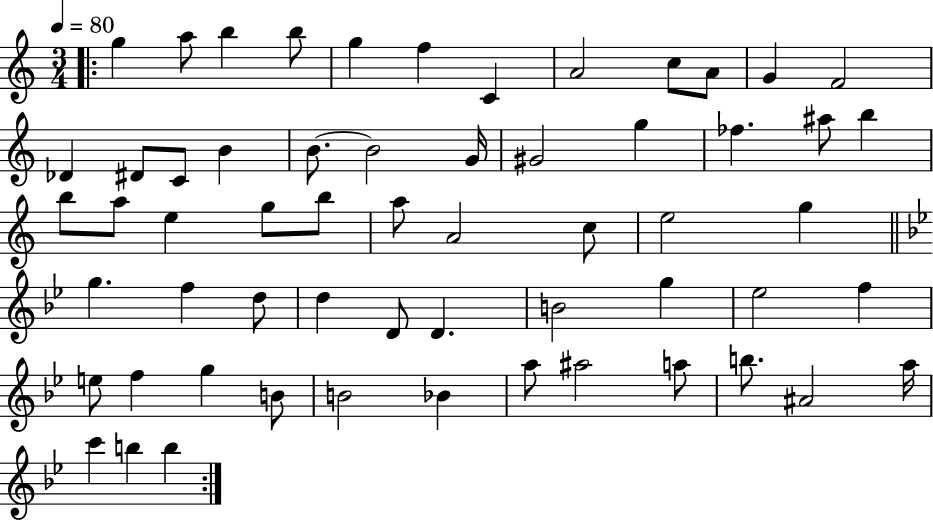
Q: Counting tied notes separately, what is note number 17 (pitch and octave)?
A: B4